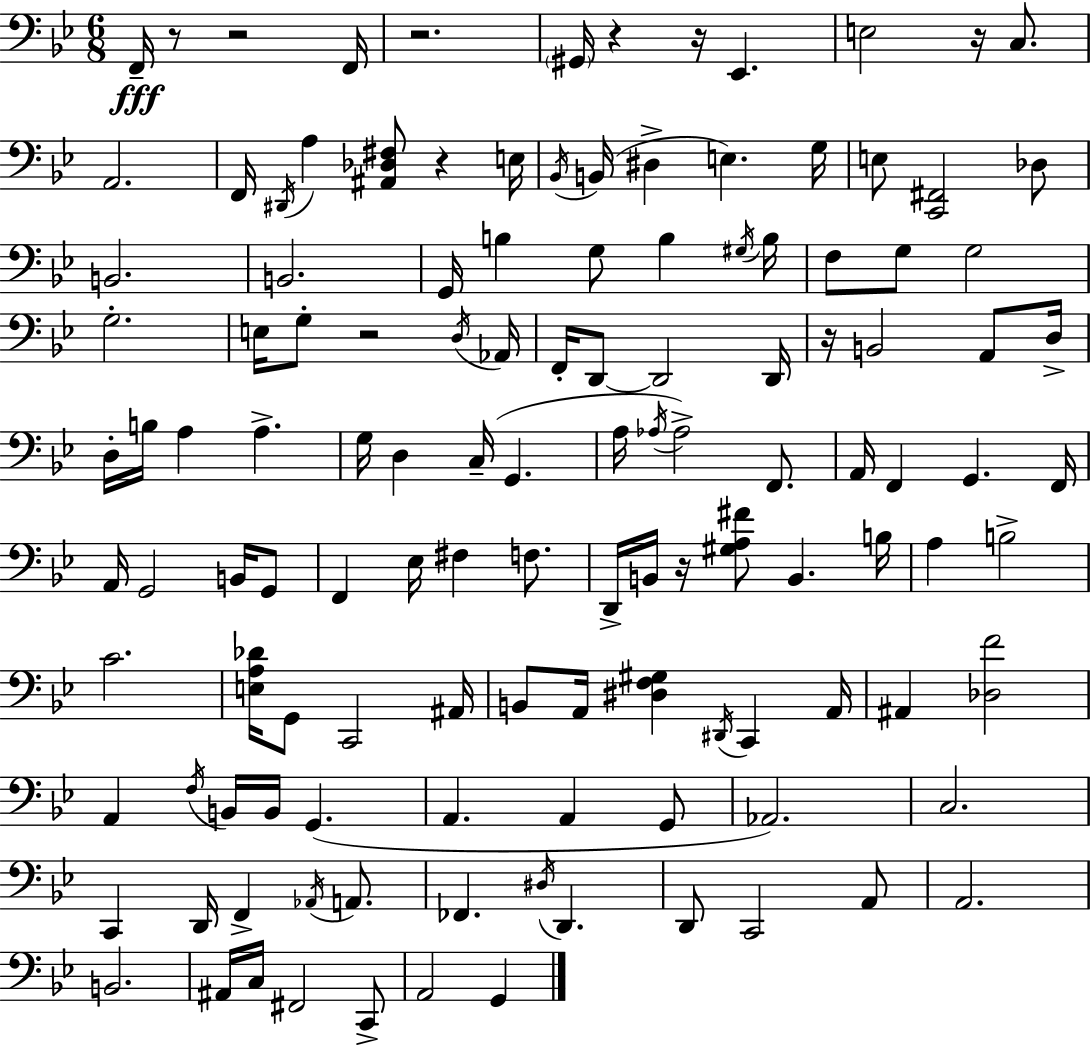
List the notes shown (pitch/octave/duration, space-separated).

F2/s R/e R/h F2/s R/h. G#2/s R/q R/s Eb2/q. E3/h R/s C3/e. A2/h. F2/s {D#2/s} A3/q [A#2,Db3,F#3]/e R/q E3/s {Bb2/s} B2/s D#3/q E3/q. G3/s E3/e [C2,F#2]/h Db3/e B2/h. B2/h. G2/s B3/q G3/e B3/q {G#3/s} B3/s F3/e G3/e G3/h G3/h. E3/s G3/e R/h {D3/s} Ab2/s F2/s D2/e D2/h D2/s R/s B2/h A2/e D3/s D3/s B3/s A3/q A3/q. G3/s D3/q C3/s G2/q. A3/s {Ab3/s} Ab3/h F2/e. A2/s F2/q G2/q. F2/s A2/s G2/h B2/s G2/e F2/q Eb3/s F#3/q F3/e. D2/s B2/s R/s [G#3,A3,F#4]/e B2/q. B3/s A3/q B3/h C4/h. [E3,A3,Db4]/s G2/e C2/h A#2/s B2/e A2/s [D#3,F3,G#3]/q {D#2/s} C2/q A2/s A#2/q [Db3,F4]/h A2/q {F3/s} B2/s B2/s G2/q. A2/q. A2/q G2/e Ab2/h. C3/h. C2/q D2/s F2/q {Ab2/s} A2/e. Fb2/q. {D#3/s} D2/q. D2/e C2/h A2/e A2/h. B2/h. A#2/s C3/s F#2/h C2/e A2/h G2/q